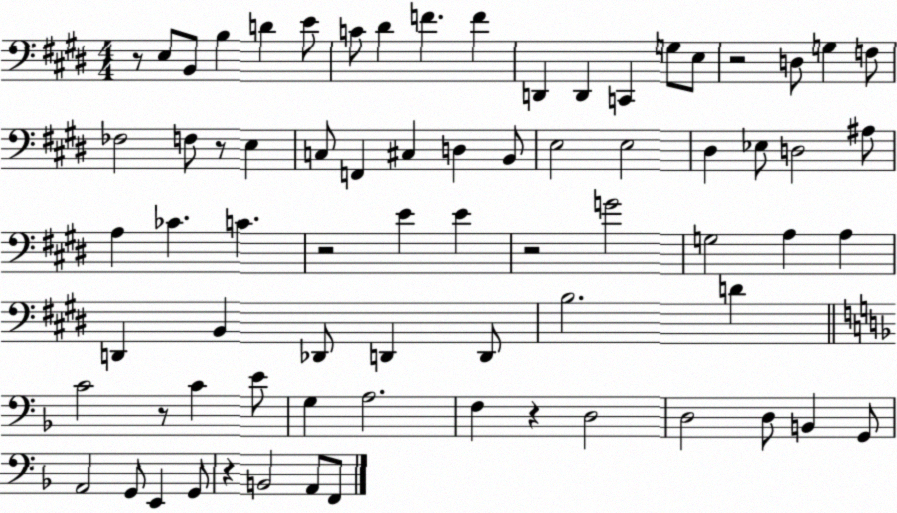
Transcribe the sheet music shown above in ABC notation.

X:1
T:
M:4/4
L:1/8
K:E clef=bass
z E, B,, B,2 =D2 E | =C D2 =F3 =F2 | =D,,2 =D,,2 =C,,2 =G, E, | z4 =D, =G,2 =F, |
_F,4 =F, z E,2 | =C, =F,,2 ^C,2 =D,2 B,, | E,4 E,4 | D,2 _E, =D,4 ^A, |
A,2 _C3 =C3 | z4 E2 E2 | z4 =G4 | =G,4 A,2 A,2 |
=D,,2 B,,2 _D,, =D,,2 =D,, | B,6 =D2 ||
K:F clef=bass
C4 z C2 E | G,2 A,6 | F,2 z2 D,4 | D,4 D, =B,,2 G,, |
A,,4 G,, E,,2 G,, | z2 =B,,4 A,, F,, |]